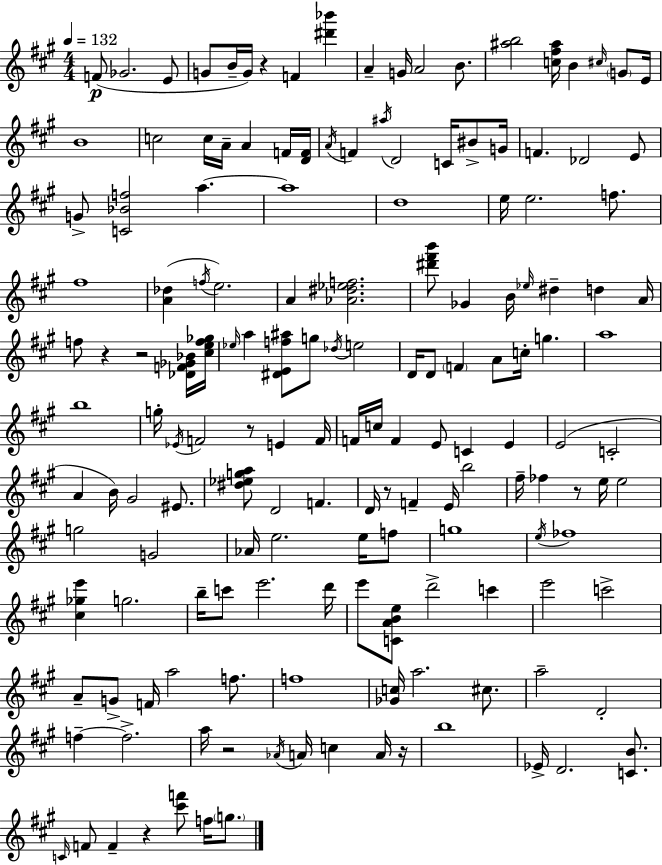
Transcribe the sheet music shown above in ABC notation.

X:1
T:
M:4/4
L:1/8
Q:1/4=132
K:A
(!p!=F _G6 E | =G !tenuto!B/2 =G/2) z2 =F2 [^d'_b']2 | !tenuto!A2 =G/2 A4 B3/2 | [^ab]4 [=cf^a]/2 B2 {^c/2} =G E/2 |
B8 | =c4 =c/2 !tenuto!A/2 A2 =F/2 [D=F]/2 | {/A/2} =F2 {/^a/2} D4 =C/2 !accent!^B =G/2 | =F3 _D4 E |
!accent!=G [=C_B=f]4 a3- | a8 | d8 | e/2 e6 =f3/2 |
f8 | ([A_d]2 {/=f/2} e6) | A2 [_A^d_e=f]6 | [^d'f'b'] _G2 B/2 {_e/2} !tenuto!^d2 =d2 A/2 |
=f z2 z4 [_D=F_G_B]/2 [ce=f_g]/2 | {_e/2} a2 [^D=E=f^a] =g {/_d/2} =e4 | D/2 D =F2 A .=c/2 =g3 | a8 |
b8 | .=g/2 {/_E/2} =F4 z =E2 =F/2 | =F/2 =c/2 =F2 E =C2 E2 | (E4 .=C4 |
A2 B/2) G4 ^E3/2 | [^d_e=ga] =D4 =F3 | D/2 z !tenuto!=F2 E/2 b4 | !tenuto!f/2 _f2 z e/2 e4 |
=g4 =G4 | _A/2 e6 e/2 =f | =g8 | {/e/2} _f8 |
[c_ge']2 =g6 | !tenuto!b/2 =c' e'6 d'/2 | e' [=CABe] !accent!d'4 =c'2 | e'4 !accent!=c'4 |
!tenuto!A !accent!=G =F/2 a4 =f3/2 | =f8 | [_G=c]/2 a6 ^c3/2 | !tenuto!a4 .D4 |
!tenuto!=f2- !accent!=f6 | a/2 z4 {/_A/2} =A/2 =c2 =A/2 z/2 | b8 | !accent!_E/2 D6 [=CB]3/2 |
{=C/2} =F !tenuto!=F2 z2 [^c'=f'] =f/2 =g3/2 |]